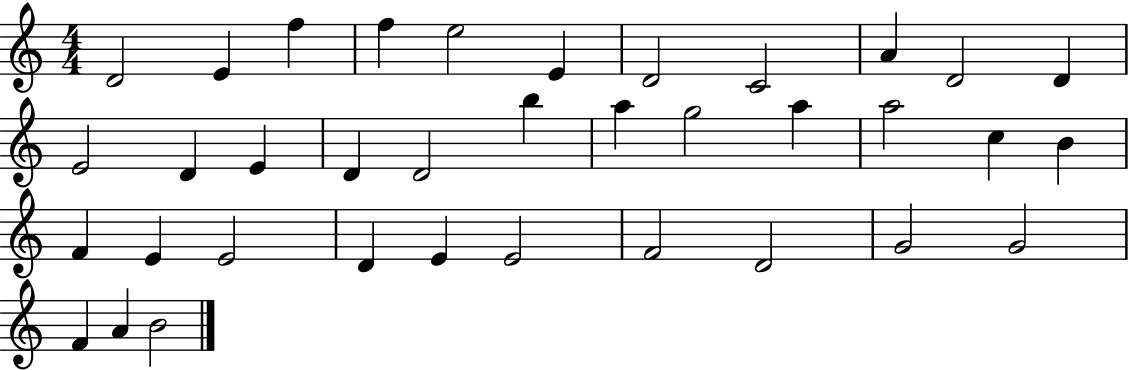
{
  \clef treble
  \numericTimeSignature
  \time 4/4
  \key c \major
  d'2 e'4 f''4 | f''4 e''2 e'4 | d'2 c'2 | a'4 d'2 d'4 | \break e'2 d'4 e'4 | d'4 d'2 b''4 | a''4 g''2 a''4 | a''2 c''4 b'4 | \break f'4 e'4 e'2 | d'4 e'4 e'2 | f'2 d'2 | g'2 g'2 | \break f'4 a'4 b'2 | \bar "|."
}